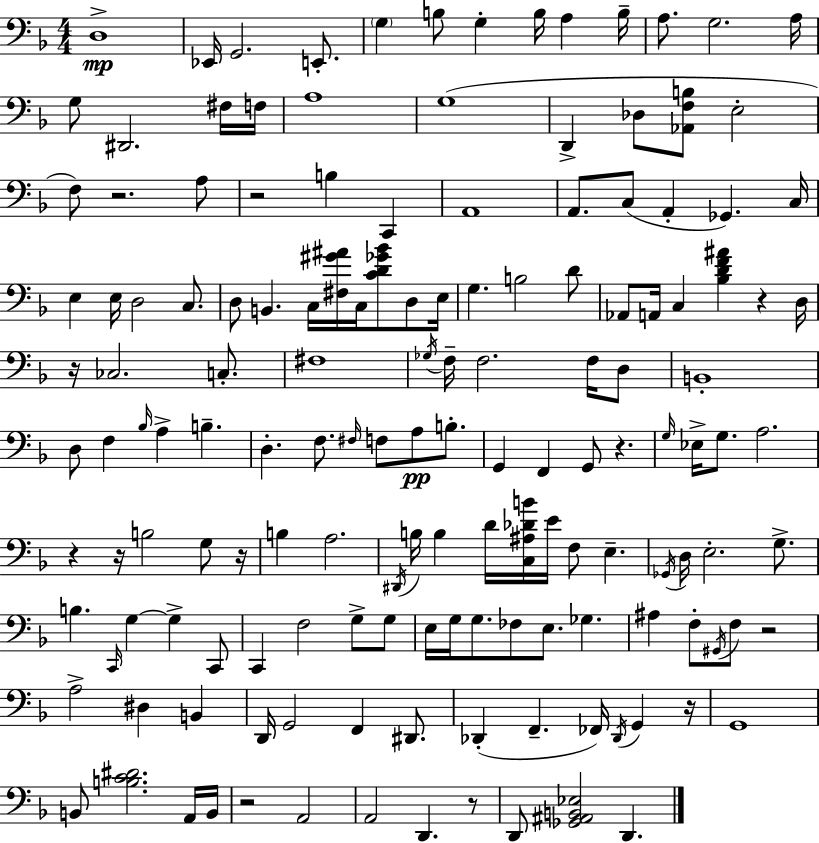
{
  \clef bass
  \numericTimeSignature
  \time 4/4
  \key d \minor
  d1->\mp | ees,16 g,2. e,8.-. | \parenthesize g4 b8 g4-. b16 a4 b16-- | a8. g2. a16 | \break g8 dis,2. fis16 f16 | a1 | g1( | d,4-> des8 <aes, f b>8 e2-. | \break f8) r2. a8 | r2 b4 c,4 | a,1 | a,8. c8( a,4-. ges,4.) c16 | \break e4 e16 d2 c8. | d8 b,4. c16 <fis gis' ais'>16 c16 <c' d' ges' bes'>8 d8 e16 | g4. b2 d'8 | aes,8 a,16 c4 <bes d' f' ais'>4 r4 d16 | \break r16 ces2. c8.-. | fis1 | \acciaccatura { ges16 } f16-- f2. f16 d8 | b,1-. | \break d8 f4 \grace { bes16 } a4-> b4.-- | d4.-. f8. \grace { fis16 } f8 a8\pp b8.-. | g,4 f,4 g,8 r4. | \grace { g16 } ees16-> g8. a2. | \break r4 r16 b2 g8 r16 | b4 a2. | \acciaccatura { dis,16 } b16 b4 d'16 <c ais des' b'>16 e'16 f8 e4.-- | \acciaccatura { ges,16 } d16 e2.-. g8.-> | \break b4. \grace { c,16 } g4~ g4-> c,8 | c,4 f2 g8-> g8 | e16 g16 g8. fes8 e8. ges4. | ais4 f8-. \acciaccatura { gis,16 } f8 r2 | \break a2-> dis4 b,4 | d,16 g,2 f,4 dis,8. | des,4-.( f,4.-- fes,16) \acciaccatura { des,16 } g,4 r16 | g,1 | \break b,8 <b c' dis'>2. a,16 b,16 | r2 a,2 | a,2 d,4. r8 | d,8 <ges, ais, b, ees>2 d,4. | \break \bar "|."
}